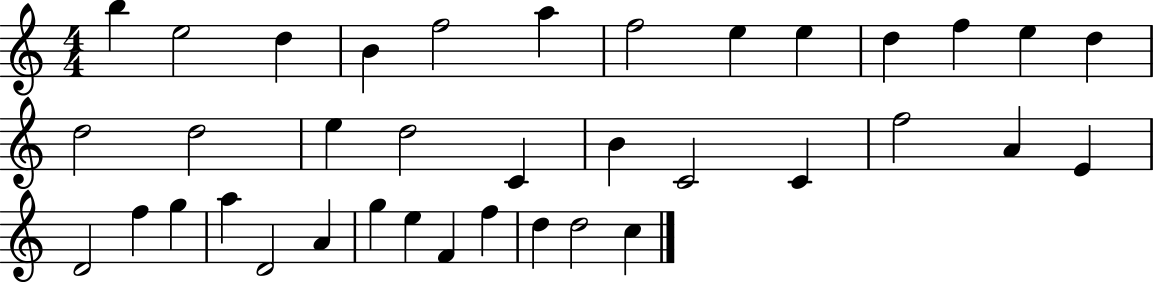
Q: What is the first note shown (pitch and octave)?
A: B5